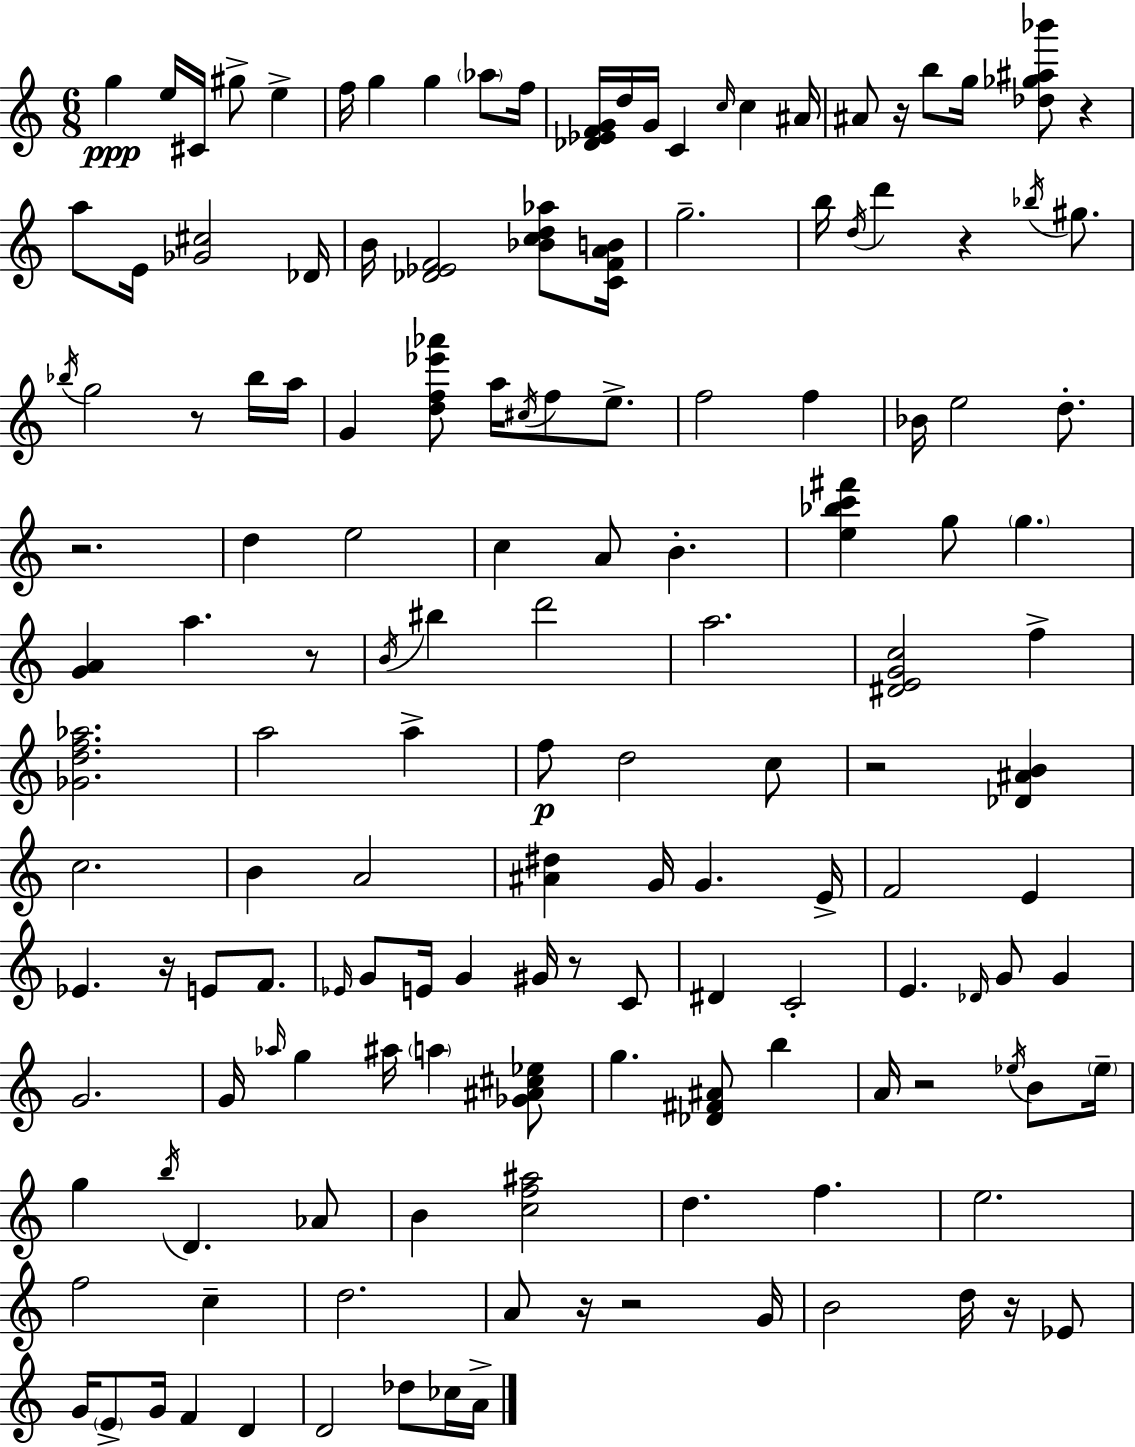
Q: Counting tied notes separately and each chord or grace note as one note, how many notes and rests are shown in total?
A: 150